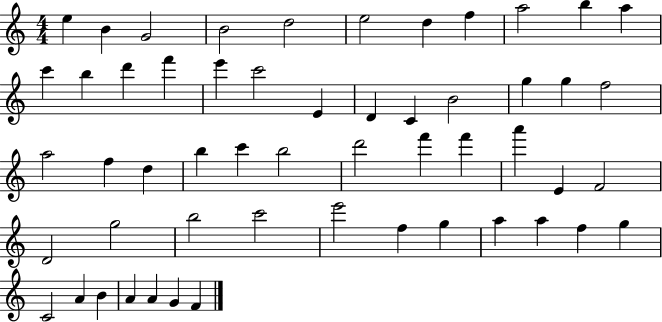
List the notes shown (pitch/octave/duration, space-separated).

E5/q B4/q G4/h B4/h D5/h E5/h D5/q F5/q A5/h B5/q A5/q C6/q B5/q D6/q F6/q E6/q C6/h E4/q D4/q C4/q B4/h G5/q G5/q F5/h A5/h F5/q D5/q B5/q C6/q B5/h D6/h F6/q F6/q A6/q E4/q F4/h D4/h G5/h B5/h C6/h E6/h F5/q G5/q A5/q A5/q F5/q G5/q C4/h A4/q B4/q A4/q A4/q G4/q F4/q